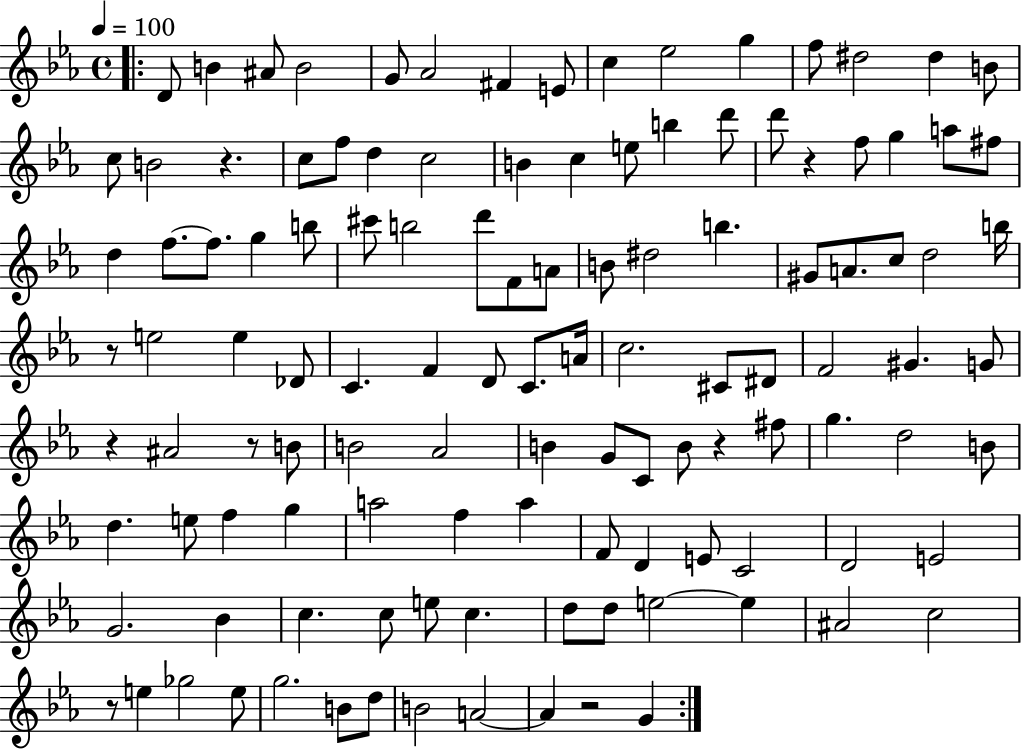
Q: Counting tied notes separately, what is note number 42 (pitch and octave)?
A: B4